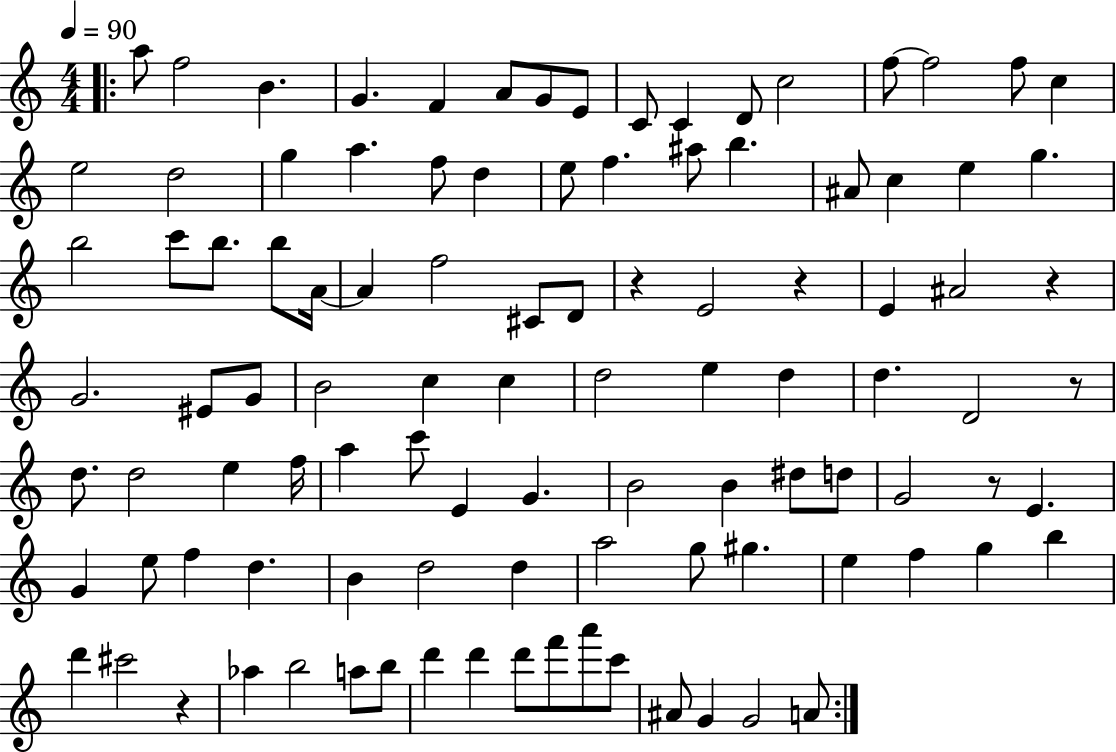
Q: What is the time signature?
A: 4/4